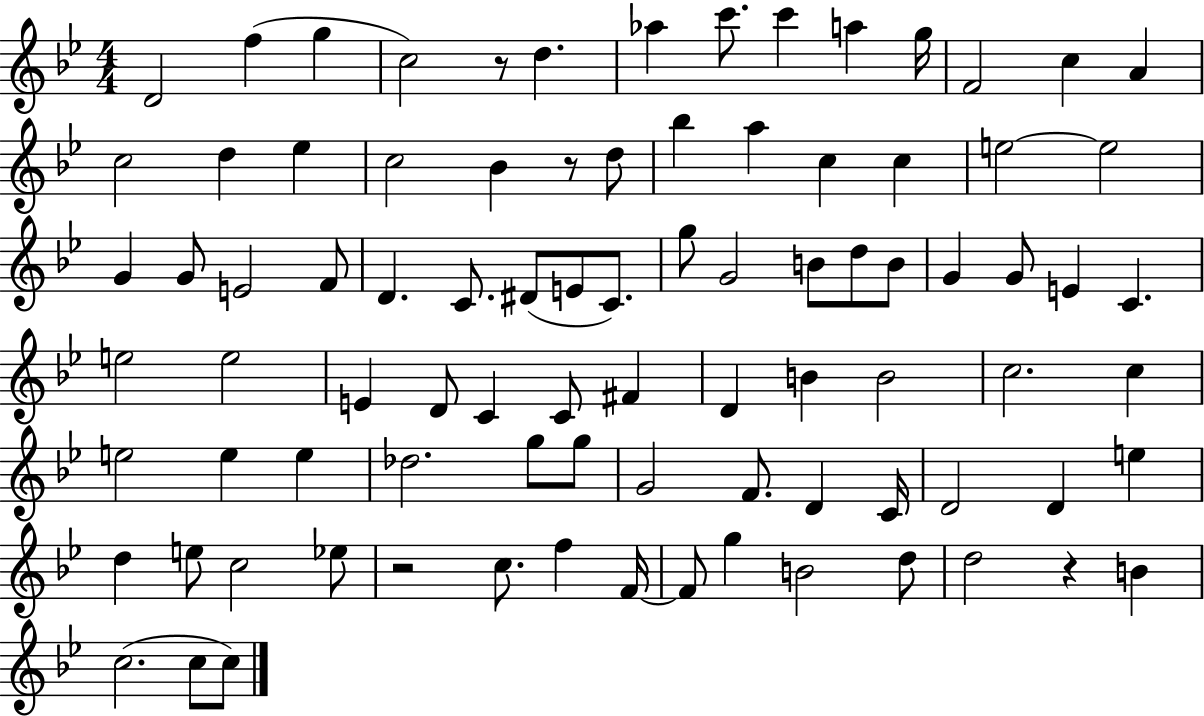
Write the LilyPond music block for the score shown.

{
  \clef treble
  \numericTimeSignature
  \time 4/4
  \key bes \major
  d'2 f''4( g''4 | c''2) r8 d''4. | aes''4 c'''8. c'''4 a''4 g''16 | f'2 c''4 a'4 | \break c''2 d''4 ees''4 | c''2 bes'4 r8 d''8 | bes''4 a''4 c''4 c''4 | e''2~ e''2 | \break g'4 g'8 e'2 f'8 | d'4. c'8. dis'8( e'8 c'8.) | g''8 g'2 b'8 d''8 b'8 | g'4 g'8 e'4 c'4. | \break e''2 e''2 | e'4 d'8 c'4 c'8 fis'4 | d'4 b'4 b'2 | c''2. c''4 | \break e''2 e''4 e''4 | des''2. g''8 g''8 | g'2 f'8. d'4 c'16 | d'2 d'4 e''4 | \break d''4 e''8 c''2 ees''8 | r2 c''8. f''4 f'16~ | f'8 g''4 b'2 d''8 | d''2 r4 b'4 | \break c''2.( c''8 c''8) | \bar "|."
}